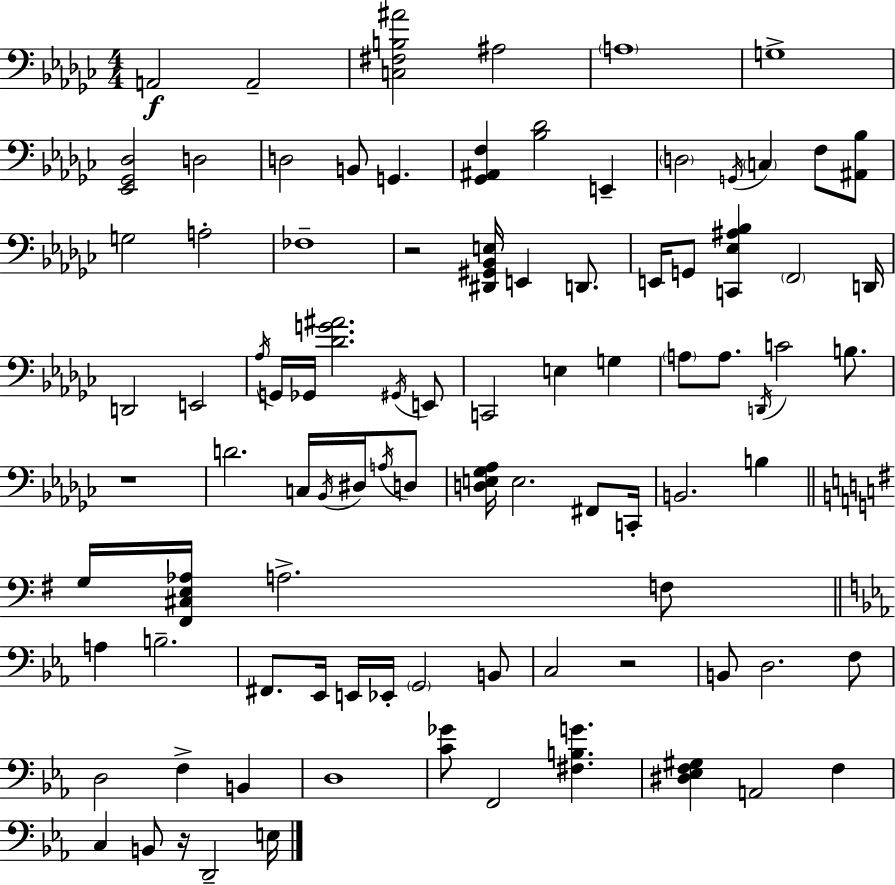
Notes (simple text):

A2/h A2/h [C3,F#3,B3,A#4]/h A#3/h A3/w G3/w [Eb2,Gb2,Db3]/h D3/h D3/h B2/e G2/q. [Gb2,A#2,F3]/q [Bb3,Db4]/h E2/q D3/h {G2/s} C3/q F3/e [A#2,Bb3]/e G3/h A3/h Fb3/w R/h [D#2,G#2,Bb2,E3]/s E2/q D2/e. E2/s G2/e [C2,Eb3,A#3,Bb3]/q F2/h D2/s D2/h E2/h {Ab3/s} G2/s Gb2/s [Db4,G4,A#4]/h. {G#2/s} E2/e C2/h E3/q G3/q A3/e A3/e. {D2/s} C4/h B3/e. R/w D4/h. C3/s {Bb2/s} D#3/s {A3/s} D3/e [D3,E3,Gb3,Ab3]/s E3/h. F#2/e C2/s B2/h. B3/q G3/s [F#2,C#3,E3,Ab3]/s A3/h. F3/e A3/q B3/h. F#2/e. Eb2/s E2/s Eb2/s G2/h B2/e C3/h R/h B2/e D3/h. F3/e D3/h F3/q B2/q D3/w [C4,Gb4]/e F2/h [F#3,B3,G4]/q. [D#3,Eb3,F3,G#3]/q A2/h F3/q C3/q B2/e R/s D2/h E3/s